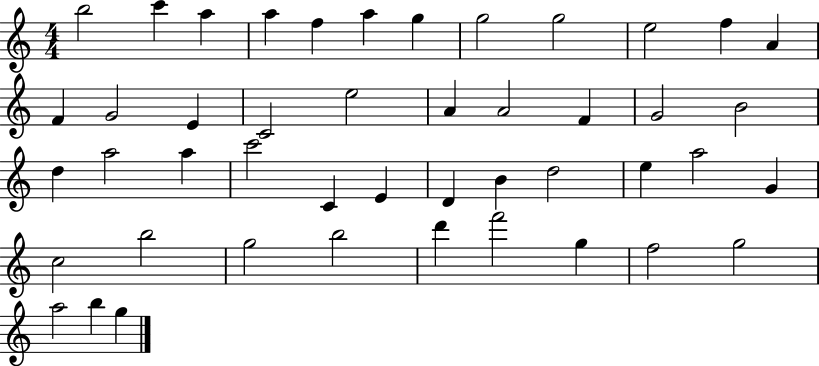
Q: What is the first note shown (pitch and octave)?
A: B5